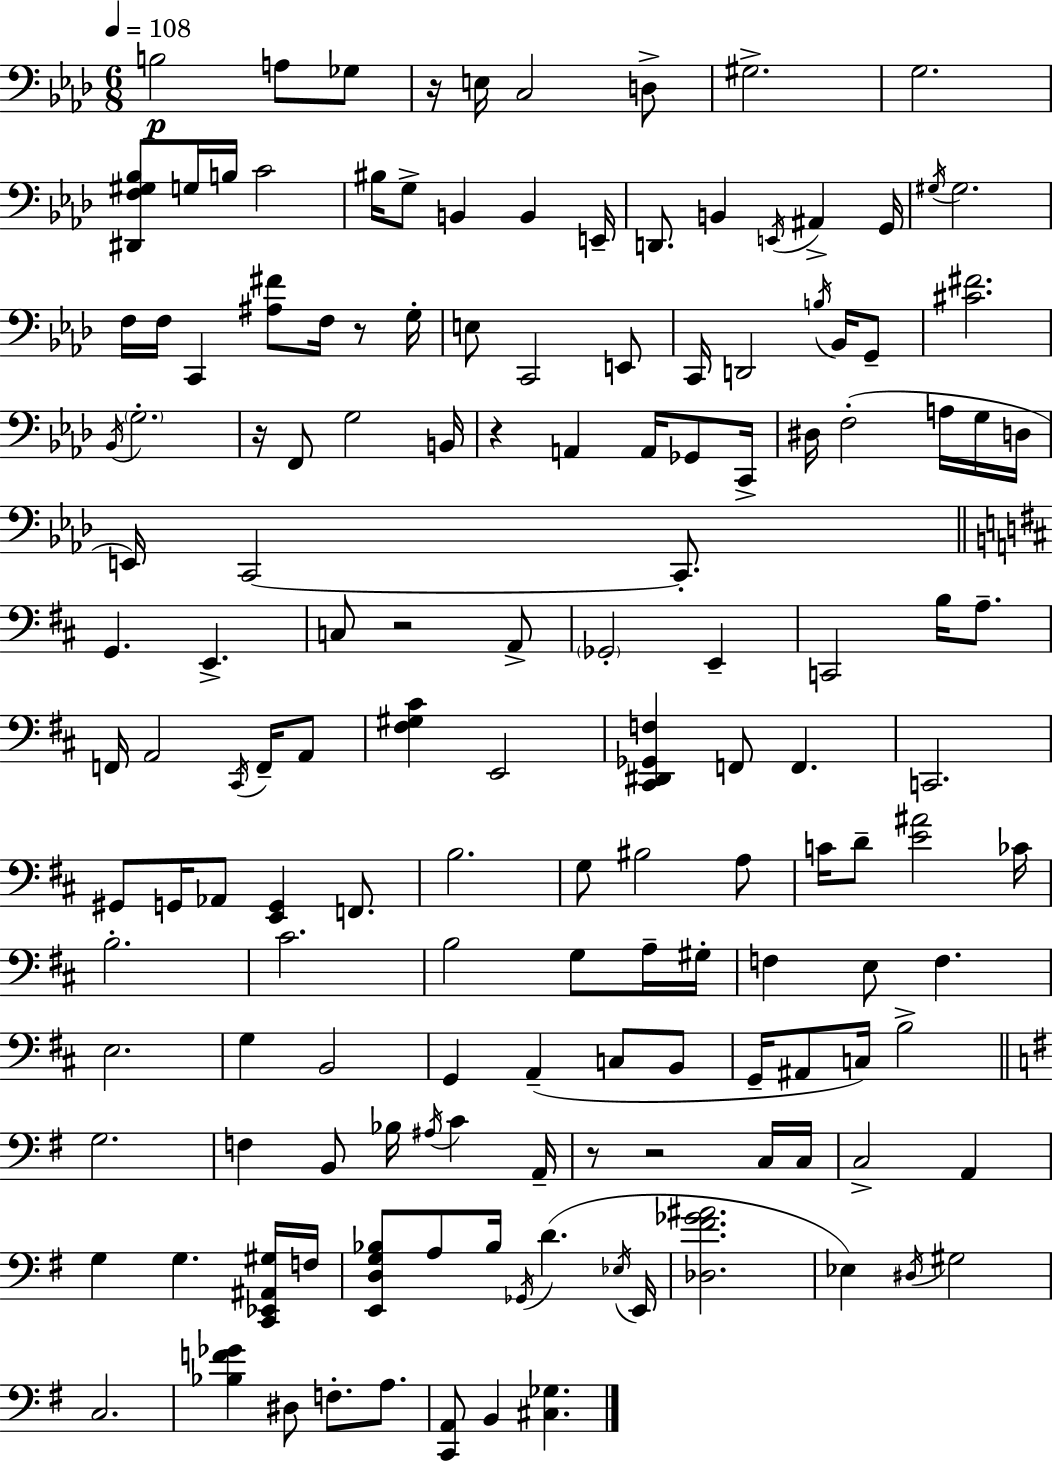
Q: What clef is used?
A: bass